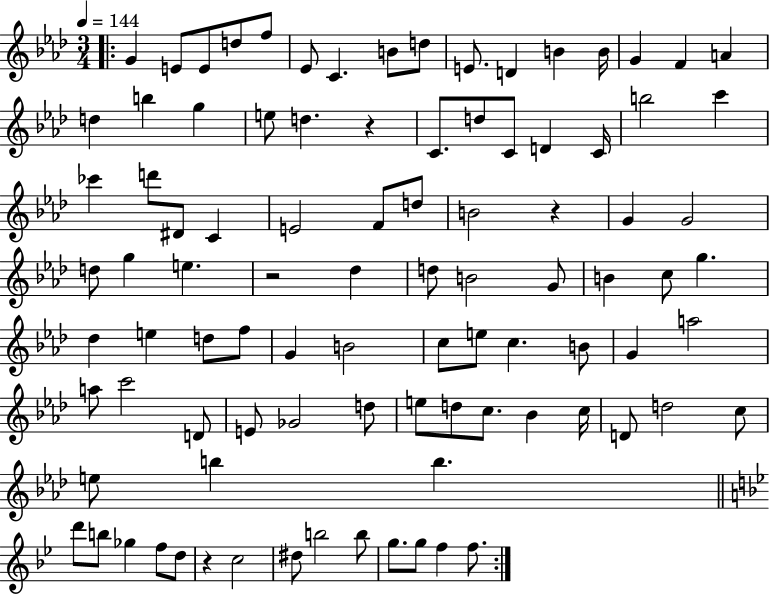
X:1
T:
M:3/4
L:1/8
Q:1/4=144
K:Ab
|: G2 =E =E =d f | E C3 =B =d | =E3/2 =D2 =B2 =B/2 | G2 F2 =A2 |
=d2 =b2 g2 | =e =d3 z2 | C3/2 =d C =D2 C/2 | =b4 c'2 |
_c'2 =d' ^D =C2 | =E4 F =d | =B4 z2 | G2 G4 |
=d g2 =e3 | z4 d2 | =d =B4 G | =B2 c g3 |
d2 =e2 =d f | G2 =B4 | c =e c3 =B | G2 =a4 |
=a c'4 =D | =E _G4 =d | =e =d c3/2 B2 c/2 | =D =d4 c |
=e =b2 =b3 ||
K:Bb
d' =b _g2 f d | z2 c4 | ^d =b4 =b | g3/2 g f2 f3/2 :|